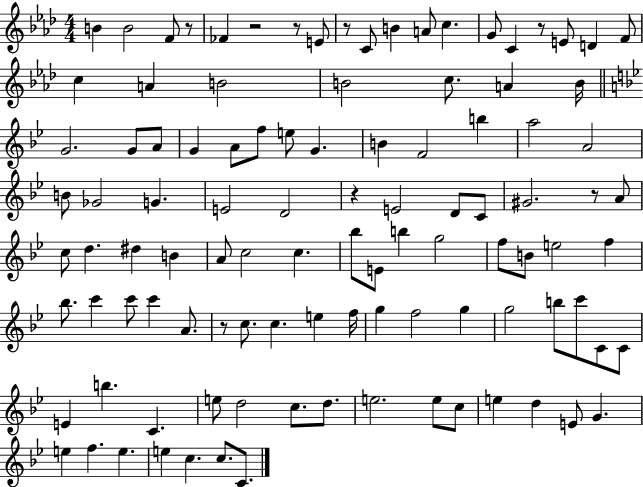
{
  \clef treble
  \numericTimeSignature
  \time 4/4
  \key aes \major
  b'4 b'2 f'8 r8 | fes'4 r2 r8 e'8 | r8 c'8 b'4 a'8 c''4. | g'8 c'4 r8 e'8 d'4 f'8 | \break c''4 a'4 b'2 | b'2 c''8. a'4 b'16 | \bar "||" \break \key g \minor g'2. g'8 a'8 | g'4 a'8 f''8 e''8 g'4. | b'4 f'2 b''4 | a''2 a'2 | \break b'8 ges'2 g'4. | e'2 d'2 | r4 e'2 d'8 c'8 | gis'2. r8 a'8 | \break c''8 d''4. dis''4 b'4 | a'8 c''2 c''4. | bes''8 e'8 b''4 g''2 | f''8 b'8 e''2 f''4 | \break bes''8. c'''4 c'''8 c'''4 a'8. | r8 c''8. c''4. e''4 f''16 | g''4 f''2 g''4 | g''2 b''8 c'''8 c'8 c'8 | \break e'4 b''4. c'4. | e''8 d''2 c''8. d''8. | e''2. e''8 c''8 | e''4 d''4 e'8 g'4. | \break e''4 f''4. e''4. | e''4 c''4. c''8. c'8. | \bar "|."
}